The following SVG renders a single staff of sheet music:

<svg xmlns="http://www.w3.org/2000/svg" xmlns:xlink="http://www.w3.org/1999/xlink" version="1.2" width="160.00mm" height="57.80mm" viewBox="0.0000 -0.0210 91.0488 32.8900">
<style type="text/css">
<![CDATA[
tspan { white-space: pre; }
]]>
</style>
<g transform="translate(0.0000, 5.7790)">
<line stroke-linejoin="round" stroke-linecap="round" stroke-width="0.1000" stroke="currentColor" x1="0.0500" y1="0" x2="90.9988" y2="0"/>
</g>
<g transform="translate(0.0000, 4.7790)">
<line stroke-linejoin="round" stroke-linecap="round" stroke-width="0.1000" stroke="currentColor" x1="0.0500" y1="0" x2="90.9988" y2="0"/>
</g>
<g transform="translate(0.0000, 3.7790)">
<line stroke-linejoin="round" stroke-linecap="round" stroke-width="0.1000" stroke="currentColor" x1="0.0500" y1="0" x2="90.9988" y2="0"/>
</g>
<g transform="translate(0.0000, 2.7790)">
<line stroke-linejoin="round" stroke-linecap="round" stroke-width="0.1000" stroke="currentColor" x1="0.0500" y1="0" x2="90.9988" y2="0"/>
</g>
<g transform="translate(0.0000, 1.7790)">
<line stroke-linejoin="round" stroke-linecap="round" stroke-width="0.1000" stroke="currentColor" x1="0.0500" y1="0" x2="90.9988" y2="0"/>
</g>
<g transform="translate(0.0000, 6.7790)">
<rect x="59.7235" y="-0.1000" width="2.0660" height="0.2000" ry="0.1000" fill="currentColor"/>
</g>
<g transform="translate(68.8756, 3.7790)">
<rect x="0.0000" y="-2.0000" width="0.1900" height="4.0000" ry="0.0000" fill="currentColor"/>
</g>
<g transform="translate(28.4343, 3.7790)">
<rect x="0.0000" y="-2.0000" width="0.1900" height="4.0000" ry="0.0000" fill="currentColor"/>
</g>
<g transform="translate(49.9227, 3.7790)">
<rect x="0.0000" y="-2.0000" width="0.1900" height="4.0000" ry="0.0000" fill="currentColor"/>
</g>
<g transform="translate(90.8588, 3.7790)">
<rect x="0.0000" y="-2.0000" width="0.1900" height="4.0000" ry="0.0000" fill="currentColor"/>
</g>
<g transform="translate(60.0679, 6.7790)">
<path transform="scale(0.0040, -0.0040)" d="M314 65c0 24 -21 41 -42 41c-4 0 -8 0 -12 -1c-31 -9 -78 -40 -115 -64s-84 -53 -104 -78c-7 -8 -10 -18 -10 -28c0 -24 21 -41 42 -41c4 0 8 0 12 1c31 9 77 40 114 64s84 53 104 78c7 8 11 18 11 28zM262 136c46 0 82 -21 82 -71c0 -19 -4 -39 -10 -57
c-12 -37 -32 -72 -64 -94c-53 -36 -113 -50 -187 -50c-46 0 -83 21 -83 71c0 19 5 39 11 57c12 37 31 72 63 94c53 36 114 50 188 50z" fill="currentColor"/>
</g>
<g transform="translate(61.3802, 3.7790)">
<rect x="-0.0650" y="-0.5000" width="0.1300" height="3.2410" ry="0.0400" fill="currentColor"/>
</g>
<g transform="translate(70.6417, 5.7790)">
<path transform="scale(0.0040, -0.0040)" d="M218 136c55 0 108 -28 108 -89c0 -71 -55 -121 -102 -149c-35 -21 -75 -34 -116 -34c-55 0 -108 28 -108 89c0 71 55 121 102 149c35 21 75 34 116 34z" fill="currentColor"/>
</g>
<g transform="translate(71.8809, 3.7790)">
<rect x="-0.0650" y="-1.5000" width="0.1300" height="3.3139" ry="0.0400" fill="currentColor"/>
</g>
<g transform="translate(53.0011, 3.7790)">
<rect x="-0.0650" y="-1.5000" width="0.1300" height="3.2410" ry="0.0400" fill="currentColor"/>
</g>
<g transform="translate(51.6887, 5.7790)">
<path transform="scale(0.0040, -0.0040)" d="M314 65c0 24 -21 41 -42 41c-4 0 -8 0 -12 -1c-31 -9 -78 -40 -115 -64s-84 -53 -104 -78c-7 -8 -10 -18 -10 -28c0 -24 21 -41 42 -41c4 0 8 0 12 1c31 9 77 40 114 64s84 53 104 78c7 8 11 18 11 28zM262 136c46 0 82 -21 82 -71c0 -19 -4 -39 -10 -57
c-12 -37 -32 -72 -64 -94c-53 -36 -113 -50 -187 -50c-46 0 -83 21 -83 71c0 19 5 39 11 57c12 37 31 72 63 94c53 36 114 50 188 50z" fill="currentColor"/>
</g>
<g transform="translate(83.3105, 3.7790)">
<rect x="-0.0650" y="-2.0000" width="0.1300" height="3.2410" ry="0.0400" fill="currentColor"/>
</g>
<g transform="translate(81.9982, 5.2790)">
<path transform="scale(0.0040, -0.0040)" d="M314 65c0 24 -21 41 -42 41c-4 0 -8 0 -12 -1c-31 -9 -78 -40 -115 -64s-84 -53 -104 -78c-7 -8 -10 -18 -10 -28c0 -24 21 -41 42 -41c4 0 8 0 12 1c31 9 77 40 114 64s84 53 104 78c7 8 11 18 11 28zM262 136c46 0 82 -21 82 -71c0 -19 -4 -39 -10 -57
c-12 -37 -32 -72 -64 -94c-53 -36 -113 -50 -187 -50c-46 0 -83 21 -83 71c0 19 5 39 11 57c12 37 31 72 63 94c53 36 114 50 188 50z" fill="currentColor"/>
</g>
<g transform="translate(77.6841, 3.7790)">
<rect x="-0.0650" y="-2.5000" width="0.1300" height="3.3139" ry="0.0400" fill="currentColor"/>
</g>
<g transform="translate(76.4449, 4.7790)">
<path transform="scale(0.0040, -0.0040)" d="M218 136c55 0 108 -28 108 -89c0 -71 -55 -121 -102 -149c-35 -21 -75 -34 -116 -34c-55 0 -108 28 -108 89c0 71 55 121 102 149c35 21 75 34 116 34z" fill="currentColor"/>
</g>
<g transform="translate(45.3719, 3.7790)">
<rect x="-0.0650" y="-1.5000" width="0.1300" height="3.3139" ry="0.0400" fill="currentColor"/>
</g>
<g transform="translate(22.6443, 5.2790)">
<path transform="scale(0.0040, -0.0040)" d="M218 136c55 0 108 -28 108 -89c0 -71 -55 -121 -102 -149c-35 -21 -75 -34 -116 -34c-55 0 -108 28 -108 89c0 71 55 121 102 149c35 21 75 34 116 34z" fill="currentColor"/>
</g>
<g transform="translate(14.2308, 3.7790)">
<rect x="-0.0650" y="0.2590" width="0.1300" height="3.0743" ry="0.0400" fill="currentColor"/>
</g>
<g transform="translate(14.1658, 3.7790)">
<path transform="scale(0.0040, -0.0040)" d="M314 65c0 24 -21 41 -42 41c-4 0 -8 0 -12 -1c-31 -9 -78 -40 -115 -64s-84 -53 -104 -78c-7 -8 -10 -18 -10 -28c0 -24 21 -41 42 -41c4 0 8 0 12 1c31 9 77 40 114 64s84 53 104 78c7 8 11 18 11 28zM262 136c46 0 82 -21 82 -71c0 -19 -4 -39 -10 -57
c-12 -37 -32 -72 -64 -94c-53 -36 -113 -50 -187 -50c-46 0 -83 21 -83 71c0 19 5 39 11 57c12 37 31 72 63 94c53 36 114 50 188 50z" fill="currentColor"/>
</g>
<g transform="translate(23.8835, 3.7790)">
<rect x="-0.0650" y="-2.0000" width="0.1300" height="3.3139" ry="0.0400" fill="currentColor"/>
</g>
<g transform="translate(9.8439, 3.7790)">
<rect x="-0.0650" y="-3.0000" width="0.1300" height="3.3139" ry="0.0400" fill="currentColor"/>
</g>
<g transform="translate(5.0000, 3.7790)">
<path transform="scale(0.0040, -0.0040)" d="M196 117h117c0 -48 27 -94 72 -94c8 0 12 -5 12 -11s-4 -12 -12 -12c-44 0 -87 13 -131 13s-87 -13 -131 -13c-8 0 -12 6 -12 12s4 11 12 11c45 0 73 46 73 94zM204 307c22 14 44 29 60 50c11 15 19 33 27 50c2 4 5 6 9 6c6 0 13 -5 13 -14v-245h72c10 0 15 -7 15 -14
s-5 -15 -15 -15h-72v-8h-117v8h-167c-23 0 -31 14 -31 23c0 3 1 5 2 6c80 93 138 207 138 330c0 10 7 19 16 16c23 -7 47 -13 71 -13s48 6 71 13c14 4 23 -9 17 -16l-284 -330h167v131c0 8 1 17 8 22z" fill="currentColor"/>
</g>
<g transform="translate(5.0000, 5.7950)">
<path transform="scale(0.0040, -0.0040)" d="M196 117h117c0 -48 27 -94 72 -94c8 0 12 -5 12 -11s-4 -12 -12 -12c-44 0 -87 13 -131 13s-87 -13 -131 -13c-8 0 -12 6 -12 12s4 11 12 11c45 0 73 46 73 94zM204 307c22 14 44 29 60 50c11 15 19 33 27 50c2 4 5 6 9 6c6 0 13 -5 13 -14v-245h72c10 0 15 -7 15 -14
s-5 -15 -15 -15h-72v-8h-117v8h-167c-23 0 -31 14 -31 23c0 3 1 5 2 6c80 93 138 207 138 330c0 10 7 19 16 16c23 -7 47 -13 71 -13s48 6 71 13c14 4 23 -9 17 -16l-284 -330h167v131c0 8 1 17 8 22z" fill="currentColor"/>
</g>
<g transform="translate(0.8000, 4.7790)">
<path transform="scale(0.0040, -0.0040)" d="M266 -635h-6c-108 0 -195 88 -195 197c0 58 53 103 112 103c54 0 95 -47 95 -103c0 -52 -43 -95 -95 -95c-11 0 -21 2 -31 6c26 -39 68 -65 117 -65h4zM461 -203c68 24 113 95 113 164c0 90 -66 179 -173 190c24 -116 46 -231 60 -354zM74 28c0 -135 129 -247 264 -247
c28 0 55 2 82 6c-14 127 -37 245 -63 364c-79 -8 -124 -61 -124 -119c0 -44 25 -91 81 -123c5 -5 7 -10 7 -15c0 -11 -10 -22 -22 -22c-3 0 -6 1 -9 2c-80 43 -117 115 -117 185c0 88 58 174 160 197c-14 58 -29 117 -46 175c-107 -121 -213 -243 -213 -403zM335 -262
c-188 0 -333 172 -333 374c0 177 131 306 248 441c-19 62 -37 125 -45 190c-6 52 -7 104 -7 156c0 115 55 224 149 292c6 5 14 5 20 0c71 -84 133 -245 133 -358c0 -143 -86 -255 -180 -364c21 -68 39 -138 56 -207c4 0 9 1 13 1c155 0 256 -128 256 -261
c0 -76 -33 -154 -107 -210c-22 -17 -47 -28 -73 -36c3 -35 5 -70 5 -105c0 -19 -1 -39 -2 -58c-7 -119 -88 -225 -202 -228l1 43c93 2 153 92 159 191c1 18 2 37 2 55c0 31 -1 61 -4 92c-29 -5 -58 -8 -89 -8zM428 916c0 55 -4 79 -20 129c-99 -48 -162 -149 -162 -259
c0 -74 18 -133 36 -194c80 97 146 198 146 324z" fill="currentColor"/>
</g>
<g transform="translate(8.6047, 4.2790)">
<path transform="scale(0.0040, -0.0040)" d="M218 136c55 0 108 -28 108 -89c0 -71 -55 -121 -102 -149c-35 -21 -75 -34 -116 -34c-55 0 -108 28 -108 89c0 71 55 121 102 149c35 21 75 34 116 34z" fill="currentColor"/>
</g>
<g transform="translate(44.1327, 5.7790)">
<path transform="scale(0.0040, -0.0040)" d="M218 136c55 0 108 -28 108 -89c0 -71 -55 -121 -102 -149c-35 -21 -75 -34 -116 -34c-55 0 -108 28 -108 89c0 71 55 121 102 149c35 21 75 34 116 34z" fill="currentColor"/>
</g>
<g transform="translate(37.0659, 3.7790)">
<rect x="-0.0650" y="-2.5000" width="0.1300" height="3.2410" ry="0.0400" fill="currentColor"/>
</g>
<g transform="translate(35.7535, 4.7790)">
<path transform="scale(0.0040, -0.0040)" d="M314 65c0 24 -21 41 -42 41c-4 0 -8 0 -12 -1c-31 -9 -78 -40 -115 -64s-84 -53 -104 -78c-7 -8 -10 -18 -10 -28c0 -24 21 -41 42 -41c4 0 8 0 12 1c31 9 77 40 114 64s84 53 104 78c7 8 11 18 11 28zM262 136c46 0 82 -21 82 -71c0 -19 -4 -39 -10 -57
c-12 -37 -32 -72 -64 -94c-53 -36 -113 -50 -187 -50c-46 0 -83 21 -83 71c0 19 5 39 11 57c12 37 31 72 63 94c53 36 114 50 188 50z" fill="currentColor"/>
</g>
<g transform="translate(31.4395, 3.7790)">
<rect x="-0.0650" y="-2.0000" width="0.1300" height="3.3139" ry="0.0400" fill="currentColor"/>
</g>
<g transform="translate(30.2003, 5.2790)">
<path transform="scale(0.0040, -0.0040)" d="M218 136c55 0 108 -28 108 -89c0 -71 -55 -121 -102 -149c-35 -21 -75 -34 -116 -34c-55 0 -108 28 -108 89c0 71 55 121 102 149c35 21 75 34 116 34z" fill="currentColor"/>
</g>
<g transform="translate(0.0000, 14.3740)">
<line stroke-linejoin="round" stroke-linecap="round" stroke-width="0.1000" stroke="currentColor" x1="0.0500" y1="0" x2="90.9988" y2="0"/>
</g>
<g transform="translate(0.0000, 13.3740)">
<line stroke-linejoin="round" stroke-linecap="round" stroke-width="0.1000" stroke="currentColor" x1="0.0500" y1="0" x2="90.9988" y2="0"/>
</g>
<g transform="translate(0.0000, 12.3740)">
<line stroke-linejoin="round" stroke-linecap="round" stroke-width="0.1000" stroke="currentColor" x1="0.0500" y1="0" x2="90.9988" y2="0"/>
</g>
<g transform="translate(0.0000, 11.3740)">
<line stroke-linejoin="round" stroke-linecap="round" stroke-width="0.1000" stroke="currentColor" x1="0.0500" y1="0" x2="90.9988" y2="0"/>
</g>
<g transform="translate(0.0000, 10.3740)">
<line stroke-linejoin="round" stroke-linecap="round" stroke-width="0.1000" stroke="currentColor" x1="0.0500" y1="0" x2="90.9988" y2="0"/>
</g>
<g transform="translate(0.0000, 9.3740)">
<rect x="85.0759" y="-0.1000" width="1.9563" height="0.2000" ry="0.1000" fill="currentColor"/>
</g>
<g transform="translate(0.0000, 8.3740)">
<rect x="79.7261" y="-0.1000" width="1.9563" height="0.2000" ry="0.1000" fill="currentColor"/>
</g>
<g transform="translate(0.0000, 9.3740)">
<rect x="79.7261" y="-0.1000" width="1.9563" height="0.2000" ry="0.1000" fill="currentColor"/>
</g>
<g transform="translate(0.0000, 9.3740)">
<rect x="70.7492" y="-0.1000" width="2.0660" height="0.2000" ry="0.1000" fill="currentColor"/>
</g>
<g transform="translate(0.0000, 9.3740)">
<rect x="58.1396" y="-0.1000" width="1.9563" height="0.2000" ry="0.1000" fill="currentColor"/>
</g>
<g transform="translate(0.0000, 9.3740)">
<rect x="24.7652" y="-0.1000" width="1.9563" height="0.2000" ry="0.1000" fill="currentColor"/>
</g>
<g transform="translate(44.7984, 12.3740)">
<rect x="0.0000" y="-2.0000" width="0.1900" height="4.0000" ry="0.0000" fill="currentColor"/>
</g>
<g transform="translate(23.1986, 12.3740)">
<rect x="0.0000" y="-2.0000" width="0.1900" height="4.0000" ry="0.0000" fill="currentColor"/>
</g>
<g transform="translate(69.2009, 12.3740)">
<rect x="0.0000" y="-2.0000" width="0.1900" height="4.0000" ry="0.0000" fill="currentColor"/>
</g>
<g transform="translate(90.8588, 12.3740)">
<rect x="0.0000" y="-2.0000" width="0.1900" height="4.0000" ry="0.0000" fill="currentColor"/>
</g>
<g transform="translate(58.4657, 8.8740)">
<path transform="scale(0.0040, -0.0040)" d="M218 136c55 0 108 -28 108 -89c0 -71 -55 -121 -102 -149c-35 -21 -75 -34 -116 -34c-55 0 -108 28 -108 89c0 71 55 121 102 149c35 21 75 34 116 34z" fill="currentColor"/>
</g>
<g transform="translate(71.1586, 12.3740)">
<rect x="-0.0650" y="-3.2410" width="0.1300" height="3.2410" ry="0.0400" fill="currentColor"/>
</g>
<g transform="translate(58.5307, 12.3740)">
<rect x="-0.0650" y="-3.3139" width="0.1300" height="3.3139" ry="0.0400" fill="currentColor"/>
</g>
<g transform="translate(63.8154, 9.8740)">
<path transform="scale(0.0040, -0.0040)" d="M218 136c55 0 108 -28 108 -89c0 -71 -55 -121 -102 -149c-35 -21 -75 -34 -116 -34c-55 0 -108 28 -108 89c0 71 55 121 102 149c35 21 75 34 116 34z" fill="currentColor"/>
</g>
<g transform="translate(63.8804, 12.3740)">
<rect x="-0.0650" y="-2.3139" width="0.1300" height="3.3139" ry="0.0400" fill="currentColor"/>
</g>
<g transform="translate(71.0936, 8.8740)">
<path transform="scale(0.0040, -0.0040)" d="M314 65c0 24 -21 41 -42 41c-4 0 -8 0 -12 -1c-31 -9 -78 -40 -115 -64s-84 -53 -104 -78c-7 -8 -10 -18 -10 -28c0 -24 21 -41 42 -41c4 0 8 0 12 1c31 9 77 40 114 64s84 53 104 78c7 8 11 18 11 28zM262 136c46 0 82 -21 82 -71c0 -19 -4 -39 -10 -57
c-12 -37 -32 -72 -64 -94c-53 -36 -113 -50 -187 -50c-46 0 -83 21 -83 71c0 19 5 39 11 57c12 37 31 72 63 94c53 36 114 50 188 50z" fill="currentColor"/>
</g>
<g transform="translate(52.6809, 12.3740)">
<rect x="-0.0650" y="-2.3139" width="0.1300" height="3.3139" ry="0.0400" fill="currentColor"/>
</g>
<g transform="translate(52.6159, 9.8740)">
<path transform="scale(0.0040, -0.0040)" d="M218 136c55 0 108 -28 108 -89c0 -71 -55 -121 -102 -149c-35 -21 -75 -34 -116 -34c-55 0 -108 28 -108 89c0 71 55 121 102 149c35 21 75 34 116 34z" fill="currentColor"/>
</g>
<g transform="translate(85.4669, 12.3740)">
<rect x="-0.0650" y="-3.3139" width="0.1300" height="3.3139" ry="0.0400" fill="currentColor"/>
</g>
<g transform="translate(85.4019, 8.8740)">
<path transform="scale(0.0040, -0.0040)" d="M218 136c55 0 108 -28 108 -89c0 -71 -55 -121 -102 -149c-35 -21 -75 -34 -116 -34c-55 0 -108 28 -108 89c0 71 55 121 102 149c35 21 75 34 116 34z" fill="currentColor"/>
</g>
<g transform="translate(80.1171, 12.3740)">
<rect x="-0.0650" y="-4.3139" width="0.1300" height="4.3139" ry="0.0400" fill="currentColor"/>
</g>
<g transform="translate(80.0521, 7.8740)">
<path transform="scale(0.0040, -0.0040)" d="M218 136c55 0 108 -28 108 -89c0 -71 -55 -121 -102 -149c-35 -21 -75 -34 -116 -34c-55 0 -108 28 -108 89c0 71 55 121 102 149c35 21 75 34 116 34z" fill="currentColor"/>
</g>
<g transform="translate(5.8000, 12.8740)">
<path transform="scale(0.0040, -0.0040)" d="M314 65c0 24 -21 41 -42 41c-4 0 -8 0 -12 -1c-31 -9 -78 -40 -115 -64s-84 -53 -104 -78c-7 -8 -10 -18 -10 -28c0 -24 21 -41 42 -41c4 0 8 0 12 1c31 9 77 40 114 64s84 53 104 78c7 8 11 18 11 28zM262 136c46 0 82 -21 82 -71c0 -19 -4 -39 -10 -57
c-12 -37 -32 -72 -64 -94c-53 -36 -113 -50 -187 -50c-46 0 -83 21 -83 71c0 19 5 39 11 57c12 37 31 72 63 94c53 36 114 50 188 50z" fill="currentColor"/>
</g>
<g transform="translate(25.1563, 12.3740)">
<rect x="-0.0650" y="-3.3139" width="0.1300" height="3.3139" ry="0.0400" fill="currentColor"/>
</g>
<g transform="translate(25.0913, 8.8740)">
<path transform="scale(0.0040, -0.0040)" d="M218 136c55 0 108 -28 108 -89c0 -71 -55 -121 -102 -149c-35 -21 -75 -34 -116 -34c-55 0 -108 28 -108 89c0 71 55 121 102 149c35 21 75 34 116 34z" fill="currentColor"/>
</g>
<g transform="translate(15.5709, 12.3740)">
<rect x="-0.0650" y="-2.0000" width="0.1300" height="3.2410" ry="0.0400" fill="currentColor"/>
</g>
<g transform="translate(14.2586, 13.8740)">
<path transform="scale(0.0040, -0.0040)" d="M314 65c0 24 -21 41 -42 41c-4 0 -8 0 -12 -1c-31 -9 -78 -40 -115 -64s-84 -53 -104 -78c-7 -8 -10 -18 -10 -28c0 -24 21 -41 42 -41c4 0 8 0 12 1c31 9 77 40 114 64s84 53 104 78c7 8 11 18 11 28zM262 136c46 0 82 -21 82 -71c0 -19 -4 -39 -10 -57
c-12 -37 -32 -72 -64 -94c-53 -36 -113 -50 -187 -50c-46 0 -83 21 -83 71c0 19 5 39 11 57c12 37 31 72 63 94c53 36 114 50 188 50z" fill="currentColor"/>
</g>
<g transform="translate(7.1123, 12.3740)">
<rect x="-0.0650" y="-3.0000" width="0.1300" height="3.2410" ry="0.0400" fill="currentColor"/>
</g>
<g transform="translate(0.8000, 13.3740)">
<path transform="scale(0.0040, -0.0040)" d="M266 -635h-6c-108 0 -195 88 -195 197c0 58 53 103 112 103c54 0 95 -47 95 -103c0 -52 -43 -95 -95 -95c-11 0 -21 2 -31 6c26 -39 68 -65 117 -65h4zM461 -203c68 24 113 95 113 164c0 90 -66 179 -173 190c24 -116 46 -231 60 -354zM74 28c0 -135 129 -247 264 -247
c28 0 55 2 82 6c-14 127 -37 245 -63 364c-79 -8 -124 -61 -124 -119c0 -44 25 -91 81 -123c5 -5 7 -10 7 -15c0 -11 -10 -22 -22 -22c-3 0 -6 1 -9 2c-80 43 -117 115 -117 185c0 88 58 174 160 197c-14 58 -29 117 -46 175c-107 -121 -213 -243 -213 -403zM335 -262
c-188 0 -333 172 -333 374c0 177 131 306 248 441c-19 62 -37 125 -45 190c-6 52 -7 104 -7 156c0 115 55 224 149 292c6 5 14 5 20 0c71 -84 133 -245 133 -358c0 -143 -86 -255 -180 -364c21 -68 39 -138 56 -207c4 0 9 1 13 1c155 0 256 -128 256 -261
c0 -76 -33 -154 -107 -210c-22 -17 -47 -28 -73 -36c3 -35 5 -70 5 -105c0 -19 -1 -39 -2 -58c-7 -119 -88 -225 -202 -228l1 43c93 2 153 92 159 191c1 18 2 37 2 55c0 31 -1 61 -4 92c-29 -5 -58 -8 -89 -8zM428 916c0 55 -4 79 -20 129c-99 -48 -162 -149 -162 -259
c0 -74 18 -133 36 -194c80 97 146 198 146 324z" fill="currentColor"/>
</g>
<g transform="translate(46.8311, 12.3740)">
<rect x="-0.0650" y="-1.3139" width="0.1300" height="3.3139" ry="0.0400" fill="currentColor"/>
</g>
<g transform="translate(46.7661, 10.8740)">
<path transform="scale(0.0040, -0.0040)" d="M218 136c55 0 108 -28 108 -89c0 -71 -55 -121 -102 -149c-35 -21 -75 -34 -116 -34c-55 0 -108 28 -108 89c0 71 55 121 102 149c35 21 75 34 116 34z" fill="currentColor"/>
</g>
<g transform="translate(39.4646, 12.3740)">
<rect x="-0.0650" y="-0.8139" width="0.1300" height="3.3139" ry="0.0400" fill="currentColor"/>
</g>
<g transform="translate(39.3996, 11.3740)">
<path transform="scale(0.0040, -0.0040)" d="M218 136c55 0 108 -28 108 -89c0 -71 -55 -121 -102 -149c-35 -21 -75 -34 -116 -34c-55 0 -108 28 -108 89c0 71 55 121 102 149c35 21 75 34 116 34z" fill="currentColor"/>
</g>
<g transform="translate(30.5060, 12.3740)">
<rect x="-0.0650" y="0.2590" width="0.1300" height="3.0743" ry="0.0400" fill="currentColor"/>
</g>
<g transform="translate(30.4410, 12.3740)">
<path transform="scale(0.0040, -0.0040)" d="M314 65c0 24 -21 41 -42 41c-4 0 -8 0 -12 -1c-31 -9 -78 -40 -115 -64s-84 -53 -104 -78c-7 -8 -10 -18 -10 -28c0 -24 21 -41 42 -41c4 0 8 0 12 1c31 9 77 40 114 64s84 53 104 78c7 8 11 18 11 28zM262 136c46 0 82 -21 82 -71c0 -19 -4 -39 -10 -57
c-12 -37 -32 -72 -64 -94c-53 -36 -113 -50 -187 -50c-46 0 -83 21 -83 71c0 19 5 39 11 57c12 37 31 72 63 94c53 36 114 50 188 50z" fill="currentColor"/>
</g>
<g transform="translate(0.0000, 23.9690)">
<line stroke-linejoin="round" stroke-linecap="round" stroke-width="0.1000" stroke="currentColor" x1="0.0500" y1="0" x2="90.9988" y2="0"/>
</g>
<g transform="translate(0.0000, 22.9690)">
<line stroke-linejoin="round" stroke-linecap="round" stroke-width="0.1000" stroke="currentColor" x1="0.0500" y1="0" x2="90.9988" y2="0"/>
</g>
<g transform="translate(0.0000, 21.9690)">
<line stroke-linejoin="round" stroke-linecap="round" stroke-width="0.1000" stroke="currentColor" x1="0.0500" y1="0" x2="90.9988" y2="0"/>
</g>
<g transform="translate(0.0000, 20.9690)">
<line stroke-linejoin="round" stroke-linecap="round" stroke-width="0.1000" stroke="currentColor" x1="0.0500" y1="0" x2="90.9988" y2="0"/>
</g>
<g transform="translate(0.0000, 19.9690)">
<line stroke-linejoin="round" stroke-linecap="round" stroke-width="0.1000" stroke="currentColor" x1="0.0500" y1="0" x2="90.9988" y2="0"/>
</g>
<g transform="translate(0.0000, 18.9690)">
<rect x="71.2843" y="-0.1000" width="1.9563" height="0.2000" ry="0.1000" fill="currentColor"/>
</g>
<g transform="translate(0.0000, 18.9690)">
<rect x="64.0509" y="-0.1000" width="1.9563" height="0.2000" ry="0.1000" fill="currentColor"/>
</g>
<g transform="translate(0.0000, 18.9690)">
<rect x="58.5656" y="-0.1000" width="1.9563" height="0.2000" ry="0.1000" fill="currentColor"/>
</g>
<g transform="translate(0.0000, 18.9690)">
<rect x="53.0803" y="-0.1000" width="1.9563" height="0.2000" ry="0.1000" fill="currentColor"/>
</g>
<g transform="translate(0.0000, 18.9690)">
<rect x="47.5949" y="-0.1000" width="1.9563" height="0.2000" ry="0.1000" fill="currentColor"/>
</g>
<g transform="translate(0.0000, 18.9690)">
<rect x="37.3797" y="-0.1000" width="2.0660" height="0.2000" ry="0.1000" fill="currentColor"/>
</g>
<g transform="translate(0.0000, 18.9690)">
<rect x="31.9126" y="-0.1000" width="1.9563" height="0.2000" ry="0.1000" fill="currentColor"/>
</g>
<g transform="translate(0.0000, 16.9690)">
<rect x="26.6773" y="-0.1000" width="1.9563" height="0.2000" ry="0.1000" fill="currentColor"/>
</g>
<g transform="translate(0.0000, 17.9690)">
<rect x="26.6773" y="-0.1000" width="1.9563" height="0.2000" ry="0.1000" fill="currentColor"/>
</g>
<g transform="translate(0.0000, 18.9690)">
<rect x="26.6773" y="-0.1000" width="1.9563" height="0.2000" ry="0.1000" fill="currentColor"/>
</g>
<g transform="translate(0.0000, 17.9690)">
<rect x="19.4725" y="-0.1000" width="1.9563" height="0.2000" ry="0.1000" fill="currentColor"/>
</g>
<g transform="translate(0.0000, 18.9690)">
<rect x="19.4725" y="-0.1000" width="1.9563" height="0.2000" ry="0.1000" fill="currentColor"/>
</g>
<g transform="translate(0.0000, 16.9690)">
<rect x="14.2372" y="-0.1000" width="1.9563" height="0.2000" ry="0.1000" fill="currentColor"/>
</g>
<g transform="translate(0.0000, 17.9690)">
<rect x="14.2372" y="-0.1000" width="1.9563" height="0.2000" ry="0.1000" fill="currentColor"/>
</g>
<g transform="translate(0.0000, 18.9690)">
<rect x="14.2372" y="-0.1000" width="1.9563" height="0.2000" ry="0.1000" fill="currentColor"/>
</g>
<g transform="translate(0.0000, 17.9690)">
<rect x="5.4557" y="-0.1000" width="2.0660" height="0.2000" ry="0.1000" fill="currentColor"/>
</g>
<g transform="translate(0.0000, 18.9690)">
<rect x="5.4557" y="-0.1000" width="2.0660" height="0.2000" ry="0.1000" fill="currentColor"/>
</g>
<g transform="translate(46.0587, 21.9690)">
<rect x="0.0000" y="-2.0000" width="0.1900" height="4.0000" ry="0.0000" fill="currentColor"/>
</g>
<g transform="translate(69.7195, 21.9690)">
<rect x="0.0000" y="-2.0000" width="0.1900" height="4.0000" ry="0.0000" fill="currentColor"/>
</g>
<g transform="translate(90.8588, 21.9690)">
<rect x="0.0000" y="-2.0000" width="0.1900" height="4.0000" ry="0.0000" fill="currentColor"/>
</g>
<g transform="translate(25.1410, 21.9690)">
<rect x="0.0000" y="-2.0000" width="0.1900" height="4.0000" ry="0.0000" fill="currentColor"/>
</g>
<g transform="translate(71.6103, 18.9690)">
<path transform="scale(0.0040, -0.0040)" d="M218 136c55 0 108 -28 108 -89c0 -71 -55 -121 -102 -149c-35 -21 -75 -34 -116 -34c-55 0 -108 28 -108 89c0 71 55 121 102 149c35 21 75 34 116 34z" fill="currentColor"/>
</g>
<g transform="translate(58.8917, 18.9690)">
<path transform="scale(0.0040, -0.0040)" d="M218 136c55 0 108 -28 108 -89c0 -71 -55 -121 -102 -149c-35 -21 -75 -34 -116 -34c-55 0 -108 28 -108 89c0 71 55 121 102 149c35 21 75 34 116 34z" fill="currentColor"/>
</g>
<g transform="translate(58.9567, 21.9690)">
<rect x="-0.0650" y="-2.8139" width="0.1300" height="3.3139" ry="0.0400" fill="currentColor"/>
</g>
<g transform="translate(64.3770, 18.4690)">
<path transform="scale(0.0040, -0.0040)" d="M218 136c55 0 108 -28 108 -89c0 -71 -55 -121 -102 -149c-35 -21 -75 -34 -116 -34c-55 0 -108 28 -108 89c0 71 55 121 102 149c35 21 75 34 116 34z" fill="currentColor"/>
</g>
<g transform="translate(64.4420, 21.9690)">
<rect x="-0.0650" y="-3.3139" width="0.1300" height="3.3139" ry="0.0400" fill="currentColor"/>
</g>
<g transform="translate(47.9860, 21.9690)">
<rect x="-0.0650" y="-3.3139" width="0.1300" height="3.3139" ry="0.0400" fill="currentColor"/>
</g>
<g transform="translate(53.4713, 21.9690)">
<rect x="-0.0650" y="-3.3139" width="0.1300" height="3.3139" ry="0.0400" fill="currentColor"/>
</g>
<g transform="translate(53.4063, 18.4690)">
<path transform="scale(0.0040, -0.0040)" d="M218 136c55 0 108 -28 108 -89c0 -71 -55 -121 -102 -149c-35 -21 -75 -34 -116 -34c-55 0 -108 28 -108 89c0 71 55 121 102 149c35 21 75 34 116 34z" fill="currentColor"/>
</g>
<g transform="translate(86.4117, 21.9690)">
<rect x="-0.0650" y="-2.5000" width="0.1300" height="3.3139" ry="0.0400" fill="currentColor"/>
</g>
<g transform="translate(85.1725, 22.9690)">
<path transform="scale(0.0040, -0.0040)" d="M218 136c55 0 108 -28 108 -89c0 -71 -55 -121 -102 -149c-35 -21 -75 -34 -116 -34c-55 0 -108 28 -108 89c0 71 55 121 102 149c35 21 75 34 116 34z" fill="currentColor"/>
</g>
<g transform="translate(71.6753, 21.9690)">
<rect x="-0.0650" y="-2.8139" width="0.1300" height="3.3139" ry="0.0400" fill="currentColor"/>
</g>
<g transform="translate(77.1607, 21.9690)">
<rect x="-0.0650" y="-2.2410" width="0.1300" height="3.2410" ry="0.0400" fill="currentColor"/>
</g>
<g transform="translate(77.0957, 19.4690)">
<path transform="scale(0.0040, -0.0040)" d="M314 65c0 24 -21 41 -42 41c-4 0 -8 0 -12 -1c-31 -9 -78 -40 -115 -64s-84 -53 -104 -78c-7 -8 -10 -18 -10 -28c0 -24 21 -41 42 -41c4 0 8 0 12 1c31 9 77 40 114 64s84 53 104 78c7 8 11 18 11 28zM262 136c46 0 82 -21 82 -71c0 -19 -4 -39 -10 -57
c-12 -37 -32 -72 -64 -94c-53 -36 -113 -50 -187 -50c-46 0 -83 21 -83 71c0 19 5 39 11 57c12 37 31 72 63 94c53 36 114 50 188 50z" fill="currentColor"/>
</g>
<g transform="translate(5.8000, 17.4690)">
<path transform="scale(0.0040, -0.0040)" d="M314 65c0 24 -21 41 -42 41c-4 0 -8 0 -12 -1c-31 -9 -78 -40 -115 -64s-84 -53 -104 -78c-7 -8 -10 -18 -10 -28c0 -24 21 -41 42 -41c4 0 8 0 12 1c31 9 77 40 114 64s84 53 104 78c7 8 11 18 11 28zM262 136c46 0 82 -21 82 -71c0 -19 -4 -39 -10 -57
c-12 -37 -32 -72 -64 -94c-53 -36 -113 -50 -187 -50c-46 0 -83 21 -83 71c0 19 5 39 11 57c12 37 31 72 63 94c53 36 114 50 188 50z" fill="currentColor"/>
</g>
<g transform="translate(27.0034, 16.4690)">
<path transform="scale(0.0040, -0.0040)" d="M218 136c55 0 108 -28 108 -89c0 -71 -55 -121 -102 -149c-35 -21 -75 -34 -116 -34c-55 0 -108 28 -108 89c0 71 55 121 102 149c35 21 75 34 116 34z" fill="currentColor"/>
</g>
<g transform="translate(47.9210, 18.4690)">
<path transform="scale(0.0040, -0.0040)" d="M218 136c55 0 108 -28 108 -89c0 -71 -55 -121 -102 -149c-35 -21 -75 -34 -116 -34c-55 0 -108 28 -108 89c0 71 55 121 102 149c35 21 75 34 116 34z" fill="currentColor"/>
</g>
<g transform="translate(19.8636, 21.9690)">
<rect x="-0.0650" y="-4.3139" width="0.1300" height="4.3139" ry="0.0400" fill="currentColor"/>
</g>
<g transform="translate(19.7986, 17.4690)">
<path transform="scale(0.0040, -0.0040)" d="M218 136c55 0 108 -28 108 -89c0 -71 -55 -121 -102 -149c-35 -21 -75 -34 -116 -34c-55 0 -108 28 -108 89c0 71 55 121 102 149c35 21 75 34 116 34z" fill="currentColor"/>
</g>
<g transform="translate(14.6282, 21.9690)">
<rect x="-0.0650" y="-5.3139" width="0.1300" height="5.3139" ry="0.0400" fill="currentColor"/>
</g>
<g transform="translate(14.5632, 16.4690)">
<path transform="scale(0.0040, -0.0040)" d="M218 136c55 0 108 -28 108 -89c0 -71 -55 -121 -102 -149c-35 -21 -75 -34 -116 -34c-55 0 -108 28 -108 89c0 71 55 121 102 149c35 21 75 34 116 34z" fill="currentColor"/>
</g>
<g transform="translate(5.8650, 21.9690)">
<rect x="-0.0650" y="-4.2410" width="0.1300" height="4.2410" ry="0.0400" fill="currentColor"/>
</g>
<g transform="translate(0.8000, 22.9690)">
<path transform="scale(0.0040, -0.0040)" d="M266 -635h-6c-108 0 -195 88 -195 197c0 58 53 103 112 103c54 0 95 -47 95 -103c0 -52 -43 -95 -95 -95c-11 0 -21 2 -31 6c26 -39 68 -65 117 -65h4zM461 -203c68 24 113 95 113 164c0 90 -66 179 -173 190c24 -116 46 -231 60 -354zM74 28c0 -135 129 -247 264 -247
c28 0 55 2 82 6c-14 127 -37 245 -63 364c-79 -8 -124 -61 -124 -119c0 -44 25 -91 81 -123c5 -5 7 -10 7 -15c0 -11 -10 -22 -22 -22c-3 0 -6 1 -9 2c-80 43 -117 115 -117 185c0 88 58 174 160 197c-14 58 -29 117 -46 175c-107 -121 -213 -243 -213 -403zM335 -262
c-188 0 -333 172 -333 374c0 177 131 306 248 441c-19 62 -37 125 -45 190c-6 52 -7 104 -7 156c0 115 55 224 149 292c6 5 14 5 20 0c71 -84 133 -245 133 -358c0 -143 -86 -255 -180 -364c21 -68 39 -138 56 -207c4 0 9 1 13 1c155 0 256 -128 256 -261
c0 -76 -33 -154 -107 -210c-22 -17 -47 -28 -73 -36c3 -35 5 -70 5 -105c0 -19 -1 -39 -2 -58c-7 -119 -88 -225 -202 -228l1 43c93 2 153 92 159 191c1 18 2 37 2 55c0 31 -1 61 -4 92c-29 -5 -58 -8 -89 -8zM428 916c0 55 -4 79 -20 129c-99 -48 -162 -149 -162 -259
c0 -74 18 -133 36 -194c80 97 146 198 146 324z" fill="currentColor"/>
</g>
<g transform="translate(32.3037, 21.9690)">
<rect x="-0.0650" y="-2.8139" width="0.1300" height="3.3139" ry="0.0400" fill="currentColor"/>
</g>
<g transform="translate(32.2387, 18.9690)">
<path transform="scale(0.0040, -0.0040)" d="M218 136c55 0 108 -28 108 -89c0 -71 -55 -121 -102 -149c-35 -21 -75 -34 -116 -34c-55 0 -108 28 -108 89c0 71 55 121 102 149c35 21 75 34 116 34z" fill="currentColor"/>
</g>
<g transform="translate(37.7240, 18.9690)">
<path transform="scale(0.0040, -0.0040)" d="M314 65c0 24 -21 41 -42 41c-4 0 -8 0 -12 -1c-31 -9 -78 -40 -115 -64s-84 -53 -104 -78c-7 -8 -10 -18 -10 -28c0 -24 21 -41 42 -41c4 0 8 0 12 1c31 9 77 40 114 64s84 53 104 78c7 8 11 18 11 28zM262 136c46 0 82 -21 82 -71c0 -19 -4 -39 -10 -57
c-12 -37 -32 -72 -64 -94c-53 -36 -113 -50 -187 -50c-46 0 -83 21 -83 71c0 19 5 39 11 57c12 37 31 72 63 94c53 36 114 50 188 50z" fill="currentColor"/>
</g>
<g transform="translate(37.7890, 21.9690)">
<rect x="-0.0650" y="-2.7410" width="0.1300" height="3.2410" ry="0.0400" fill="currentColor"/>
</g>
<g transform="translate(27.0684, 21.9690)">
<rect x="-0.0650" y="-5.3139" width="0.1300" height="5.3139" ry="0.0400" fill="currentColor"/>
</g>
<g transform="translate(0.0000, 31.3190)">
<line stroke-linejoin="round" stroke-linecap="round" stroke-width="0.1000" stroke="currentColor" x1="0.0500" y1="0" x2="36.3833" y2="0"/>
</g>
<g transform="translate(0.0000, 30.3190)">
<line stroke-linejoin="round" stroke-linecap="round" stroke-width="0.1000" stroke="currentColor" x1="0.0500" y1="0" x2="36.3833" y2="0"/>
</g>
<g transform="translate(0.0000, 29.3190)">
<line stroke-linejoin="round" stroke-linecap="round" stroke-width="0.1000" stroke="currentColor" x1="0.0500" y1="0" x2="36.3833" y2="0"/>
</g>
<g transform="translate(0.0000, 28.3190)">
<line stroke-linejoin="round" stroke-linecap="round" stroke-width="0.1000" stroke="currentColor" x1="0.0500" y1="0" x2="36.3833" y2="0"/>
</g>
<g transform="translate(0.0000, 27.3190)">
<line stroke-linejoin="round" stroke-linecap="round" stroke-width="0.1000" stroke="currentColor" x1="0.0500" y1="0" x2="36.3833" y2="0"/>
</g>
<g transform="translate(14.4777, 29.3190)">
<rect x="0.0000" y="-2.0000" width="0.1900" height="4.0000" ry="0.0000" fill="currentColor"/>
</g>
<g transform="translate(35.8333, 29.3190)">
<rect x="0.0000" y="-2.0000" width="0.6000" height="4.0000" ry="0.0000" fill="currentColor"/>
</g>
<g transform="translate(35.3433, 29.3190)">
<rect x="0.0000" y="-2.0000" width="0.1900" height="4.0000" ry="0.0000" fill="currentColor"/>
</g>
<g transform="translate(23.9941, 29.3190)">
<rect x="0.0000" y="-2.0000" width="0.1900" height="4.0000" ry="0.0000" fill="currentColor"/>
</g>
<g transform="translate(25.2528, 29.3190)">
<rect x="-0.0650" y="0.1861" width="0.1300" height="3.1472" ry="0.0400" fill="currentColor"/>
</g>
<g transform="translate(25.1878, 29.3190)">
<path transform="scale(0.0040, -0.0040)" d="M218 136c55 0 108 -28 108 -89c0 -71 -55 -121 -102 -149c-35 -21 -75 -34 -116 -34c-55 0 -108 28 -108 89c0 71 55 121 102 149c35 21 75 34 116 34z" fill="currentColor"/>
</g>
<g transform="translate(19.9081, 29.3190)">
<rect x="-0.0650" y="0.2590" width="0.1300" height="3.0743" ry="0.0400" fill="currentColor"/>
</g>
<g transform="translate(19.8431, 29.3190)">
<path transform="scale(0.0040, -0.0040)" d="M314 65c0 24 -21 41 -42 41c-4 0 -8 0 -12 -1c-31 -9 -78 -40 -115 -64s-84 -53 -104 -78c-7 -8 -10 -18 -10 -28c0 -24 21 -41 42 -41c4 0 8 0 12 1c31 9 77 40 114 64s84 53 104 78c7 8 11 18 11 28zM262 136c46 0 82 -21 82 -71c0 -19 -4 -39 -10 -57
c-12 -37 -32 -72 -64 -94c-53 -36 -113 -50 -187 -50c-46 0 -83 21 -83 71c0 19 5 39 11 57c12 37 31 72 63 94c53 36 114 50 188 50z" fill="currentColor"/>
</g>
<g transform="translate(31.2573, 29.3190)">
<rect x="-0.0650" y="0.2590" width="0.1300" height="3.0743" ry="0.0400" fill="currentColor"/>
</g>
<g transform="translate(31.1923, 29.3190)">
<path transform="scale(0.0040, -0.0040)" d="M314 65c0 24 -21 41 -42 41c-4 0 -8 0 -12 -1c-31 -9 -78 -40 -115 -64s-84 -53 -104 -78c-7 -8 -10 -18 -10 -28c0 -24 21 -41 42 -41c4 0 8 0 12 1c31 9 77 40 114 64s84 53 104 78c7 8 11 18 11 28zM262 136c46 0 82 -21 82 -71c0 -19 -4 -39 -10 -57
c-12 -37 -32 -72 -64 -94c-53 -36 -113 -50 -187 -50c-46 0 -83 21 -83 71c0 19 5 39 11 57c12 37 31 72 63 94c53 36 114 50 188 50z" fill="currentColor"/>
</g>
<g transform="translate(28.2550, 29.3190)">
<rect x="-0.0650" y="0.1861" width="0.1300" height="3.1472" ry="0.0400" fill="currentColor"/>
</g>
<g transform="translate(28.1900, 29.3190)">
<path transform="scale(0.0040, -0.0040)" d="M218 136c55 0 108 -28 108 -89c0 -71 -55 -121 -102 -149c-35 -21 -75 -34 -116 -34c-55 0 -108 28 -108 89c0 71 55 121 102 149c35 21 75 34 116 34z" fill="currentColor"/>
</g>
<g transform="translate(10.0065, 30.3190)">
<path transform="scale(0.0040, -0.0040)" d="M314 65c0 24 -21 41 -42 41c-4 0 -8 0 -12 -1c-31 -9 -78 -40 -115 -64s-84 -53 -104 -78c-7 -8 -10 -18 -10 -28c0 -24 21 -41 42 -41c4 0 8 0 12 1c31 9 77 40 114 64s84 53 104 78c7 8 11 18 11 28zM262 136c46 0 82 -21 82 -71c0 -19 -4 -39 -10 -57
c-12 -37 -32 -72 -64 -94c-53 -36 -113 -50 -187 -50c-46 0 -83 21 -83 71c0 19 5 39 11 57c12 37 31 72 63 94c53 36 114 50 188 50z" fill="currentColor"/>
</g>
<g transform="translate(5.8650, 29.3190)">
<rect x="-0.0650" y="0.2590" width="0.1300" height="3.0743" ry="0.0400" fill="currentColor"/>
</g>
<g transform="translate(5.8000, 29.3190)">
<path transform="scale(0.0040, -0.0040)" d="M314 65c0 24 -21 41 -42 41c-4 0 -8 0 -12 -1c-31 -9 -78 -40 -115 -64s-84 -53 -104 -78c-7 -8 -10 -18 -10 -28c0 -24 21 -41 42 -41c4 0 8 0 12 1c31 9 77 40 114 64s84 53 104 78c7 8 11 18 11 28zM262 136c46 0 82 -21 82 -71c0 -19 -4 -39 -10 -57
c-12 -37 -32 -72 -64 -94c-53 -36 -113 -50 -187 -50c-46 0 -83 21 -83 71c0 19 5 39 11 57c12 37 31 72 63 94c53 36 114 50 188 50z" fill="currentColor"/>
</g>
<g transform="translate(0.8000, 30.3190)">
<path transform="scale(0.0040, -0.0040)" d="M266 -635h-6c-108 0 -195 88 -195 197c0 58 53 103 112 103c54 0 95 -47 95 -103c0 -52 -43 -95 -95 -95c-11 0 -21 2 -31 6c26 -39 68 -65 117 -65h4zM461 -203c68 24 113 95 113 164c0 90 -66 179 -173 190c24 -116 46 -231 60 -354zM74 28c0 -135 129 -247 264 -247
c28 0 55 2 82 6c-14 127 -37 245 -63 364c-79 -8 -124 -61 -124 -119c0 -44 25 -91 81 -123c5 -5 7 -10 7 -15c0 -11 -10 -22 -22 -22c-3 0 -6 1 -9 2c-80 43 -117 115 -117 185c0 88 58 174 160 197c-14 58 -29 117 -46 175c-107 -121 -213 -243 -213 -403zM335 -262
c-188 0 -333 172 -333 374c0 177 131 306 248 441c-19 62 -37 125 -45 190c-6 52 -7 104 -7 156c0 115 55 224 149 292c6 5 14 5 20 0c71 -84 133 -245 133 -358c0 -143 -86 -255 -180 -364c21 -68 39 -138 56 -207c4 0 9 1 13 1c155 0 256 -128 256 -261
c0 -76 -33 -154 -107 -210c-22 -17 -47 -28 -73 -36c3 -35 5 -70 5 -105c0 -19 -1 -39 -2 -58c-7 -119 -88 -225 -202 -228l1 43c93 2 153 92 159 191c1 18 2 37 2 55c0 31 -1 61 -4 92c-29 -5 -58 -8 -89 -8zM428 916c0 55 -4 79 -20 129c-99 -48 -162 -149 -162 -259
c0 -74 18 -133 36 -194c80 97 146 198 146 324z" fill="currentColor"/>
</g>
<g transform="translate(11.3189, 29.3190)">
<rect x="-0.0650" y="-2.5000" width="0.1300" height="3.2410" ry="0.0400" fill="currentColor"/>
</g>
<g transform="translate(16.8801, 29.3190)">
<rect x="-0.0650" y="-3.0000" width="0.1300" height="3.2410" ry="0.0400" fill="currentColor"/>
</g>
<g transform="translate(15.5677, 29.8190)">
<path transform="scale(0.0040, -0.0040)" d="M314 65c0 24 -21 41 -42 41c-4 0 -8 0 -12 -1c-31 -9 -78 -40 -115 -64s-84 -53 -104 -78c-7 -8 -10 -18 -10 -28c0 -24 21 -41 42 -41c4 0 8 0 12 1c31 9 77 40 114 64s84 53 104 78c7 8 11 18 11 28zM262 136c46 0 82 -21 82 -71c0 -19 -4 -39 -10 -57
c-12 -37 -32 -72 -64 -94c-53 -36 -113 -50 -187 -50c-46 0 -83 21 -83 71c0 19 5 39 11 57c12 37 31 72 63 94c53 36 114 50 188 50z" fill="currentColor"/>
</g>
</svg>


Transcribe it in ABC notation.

X:1
T:
M:4/4
L:1/8
K:C
A2 B4 F2 | F2 G4 E2 | E4 C4 | E2 G2 F4 |
A4 F4 | b2 B4 d2 | e2 g2 b2 g2 | b4 d'2 b2 |
d'4 f'2 d'2 | f'2 a2 a4 | b2 b2 a2 b2 | a2 g4 G2 |
B4 G4 | A4 B4 | B2 B2 B4 |]